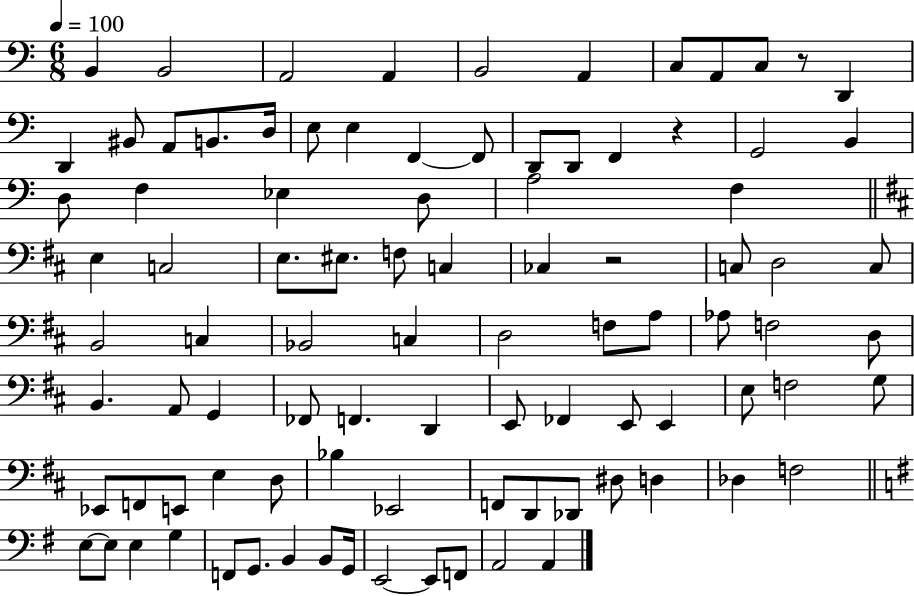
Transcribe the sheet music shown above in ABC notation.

X:1
T:
M:6/8
L:1/8
Q:1/4=100
K:C clef=bass
B,,2 B,,4 | A,,4 A,,2 | B,,4 A,,2 | C, A,, C, z D,,2 |
D,,2 ^B,, A,, =B,,3/2 D,/2 | E, E,2 F,,2- F,, | D,, D,, F,,2 z2 | G,,4 B,,2 |
D, F,2 _E,2 D, | A,4 F,2 ||
K:Bm clef=bass
E,2 =C,4 | E,3/2 ^E,3/2 =F, =C,2 | _C,2 z4 | =C, D,4 =C, |
B,,4 =C,2 | _B,,4 =C,2 | D,4 =F, A, | _A, =F,4 D, |
B,,3 A,, G,,2 | _F,, =F,,3 D,,2 | E,, _F,,2 E,, E,,2 | E, =F,4 G, |
_E,, =F,, =E,, =E,2 D, | _B,2 _E,,4 | =F,, D,, _D,, ^D, =D,2 | _D,2 =F,4 ||
K:G clef=bass
E,- E, E,2 G,2 | =F,, G,,3/2 B,,2 B,, G,,/2 | E,,4- E,, =F,, | A,,4 A,,2 |]